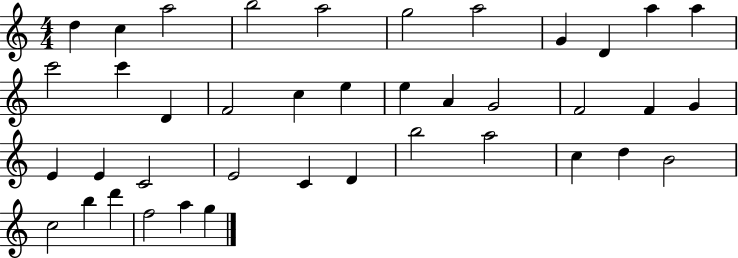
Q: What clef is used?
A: treble